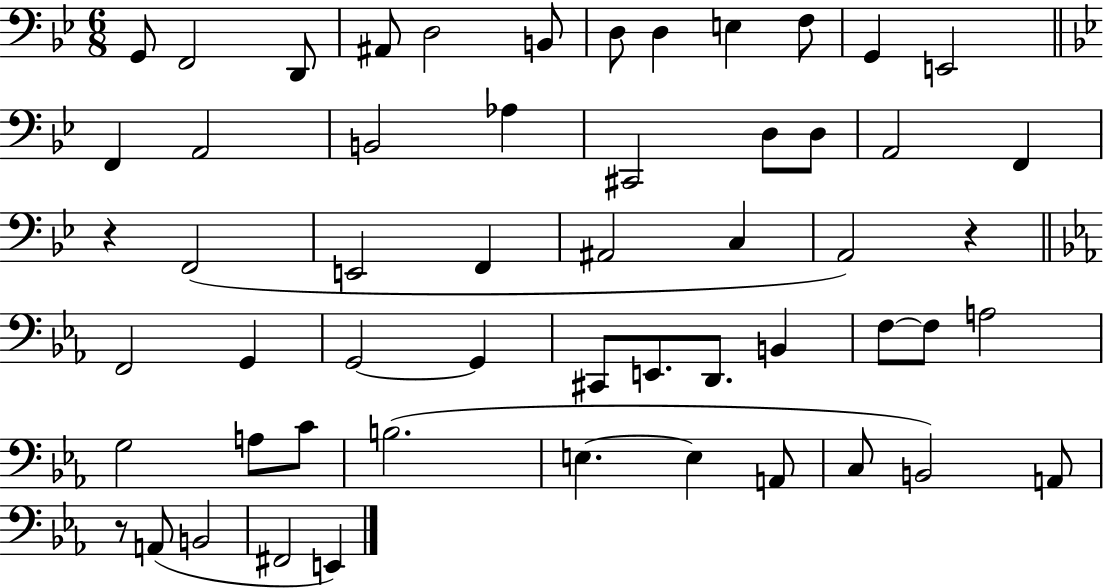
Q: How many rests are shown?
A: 3